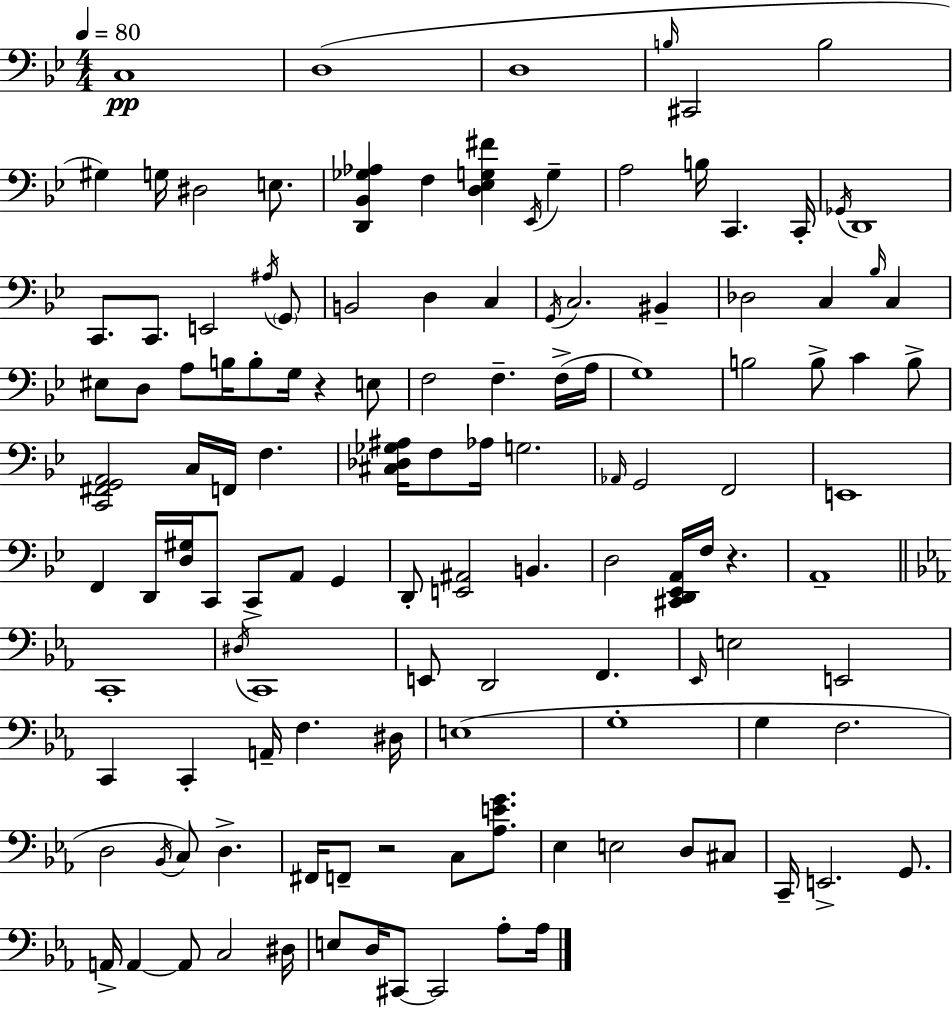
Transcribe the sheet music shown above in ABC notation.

X:1
T:
M:4/4
L:1/8
Q:1/4=80
K:Gm clef=bass
!pp!C,8 | (D,8 | D,8 | {=B,/2} ^C,,4 =B,4 |
^G,2) =G,/2 ^D,4 =E,3/2 | [D,,B,,_G,_A,]2 F,2 [D,E,=G,^F]2 {/E,,/2} !tenuto!=G,2 | A,4 =B,/2 C,,3 .C,,/2 | {/_G,,/2} D,,8 |
C,,3/2 C,,3/2 =E,,4 {/^A,/2} G,, | =B,,4 D,2 C,2 | {/G,,/2} C,6 !tenuto!^B,,2 | _D,4 C,2 {B,/2} C,2 |
^E, D, A, =B,/2 .=B, G,/2 z2 =E, | F,4 !tenuto!F,3 (!accent!F,/2 A,/2 | G,8) | =B,4 !accent!=B, C2 !accent!=B, |
[C,,^F,,G,,A,,]4 C,/2 =F,,/2 =F,3 | [^C,_D,_G,^A,]/2 F, _A,/2 =G,6 | {_A,,/2} G,,4 F,,4 | =E,,8 |
F,,2 D,,/2 [D,^G,]/2 C,, !accent!C,, A,, =G,,2 | .D,, [=E,,^A,,]4 =B,,3 | D,4 [^C,,D,,E,,A,,]/2 F,/2 z3 | !tenuto!A,,8 ||
K:Eb clef=bass
.C,,8 | {/^D,/2} C,,8 | =E,, D,,4 F,,3 | {E,,/2} =E,4 =E,,4 |
C,,2 .C,,2 !tenuto!=A,,/2 F,3 ^D,/2 | (=E,8 | .G,8 | G,2 F,6 |
D,4 {/B,,/2} C,) !accent!D,3 | ^F,,/2 !tenuto!=F,, z4 C, [A,=EG]3/2 | E,2 =E,4 D, ^C, | !tenuto!C,,/2 !accent!=E,,6 G,,3/2 |
!accent!=A,,/2 =A,,2- =A,, C,4 ^D,/2 | =E, D,/2 ^C,,- ^C,,4 .A, A,/2 |]